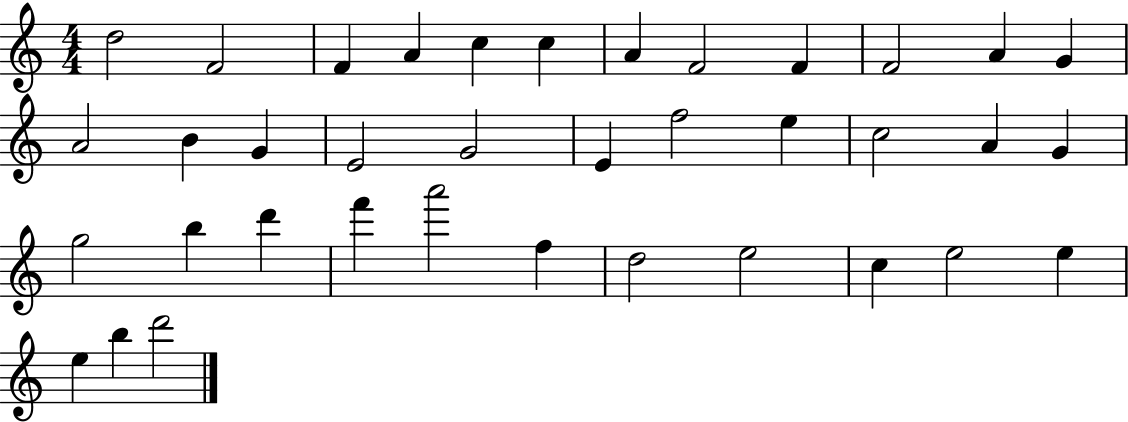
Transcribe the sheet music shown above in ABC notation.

X:1
T:
M:4/4
L:1/8
K:C
d4 F4 | F2 A2 c2 c2 | A2 F4 F2 | F4 A2 G2 |
A4 B2 G2 | E4 G4 | E2 f4 e2 | c4 A2 G2 |
g4 b2 d'2 | f'2 a'4 f2 | d4 e4 | c2 e4 e2 |
e2 b2 d'4 |]